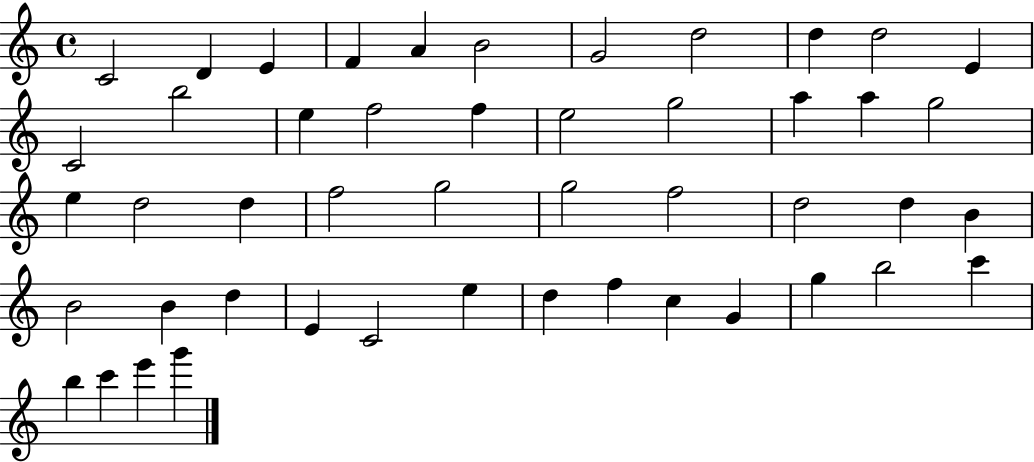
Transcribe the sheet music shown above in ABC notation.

X:1
T:
M:C
L:1/8
K:C
C4 D2 E2 | F2 A2 B4 | G4 d4 | d2 d4 E2 |
C4 b4 | e2 f4 f2 | e4 g4 | a2 a2 g4 |
e2 d4 d2 | f4 g4 | g4 f4 | d4 d2 B2 |
B4 B2 d2 | E2 C4 e2 | d2 f2 c2 G2 | g2 b4 c'2 |
b2 c'2 e'2 g'2 |]